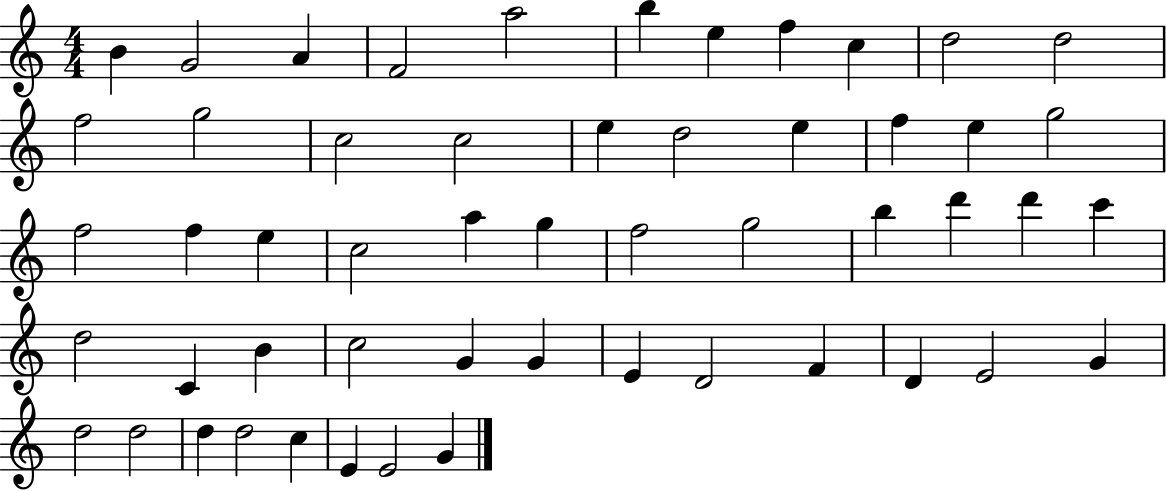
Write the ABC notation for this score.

X:1
T:
M:4/4
L:1/8
K:C
B2 G4 A2 | F4 a4 | b2 e2 f2 c2 | d4 d4 |
f4 g4 | c4 c4 | e2 d4 e2 | f2 e2 g4 |
f4 f2 e2 | c4 a2 g2 | f4 g4 | b2 d'2 d'2 c'2 |
d4 C2 B2 | c4 G2 G2 | E2 D4 F2 | D2 E4 G2 |
d4 d4 | d2 d4 c2 | E2 E4 G2 |]